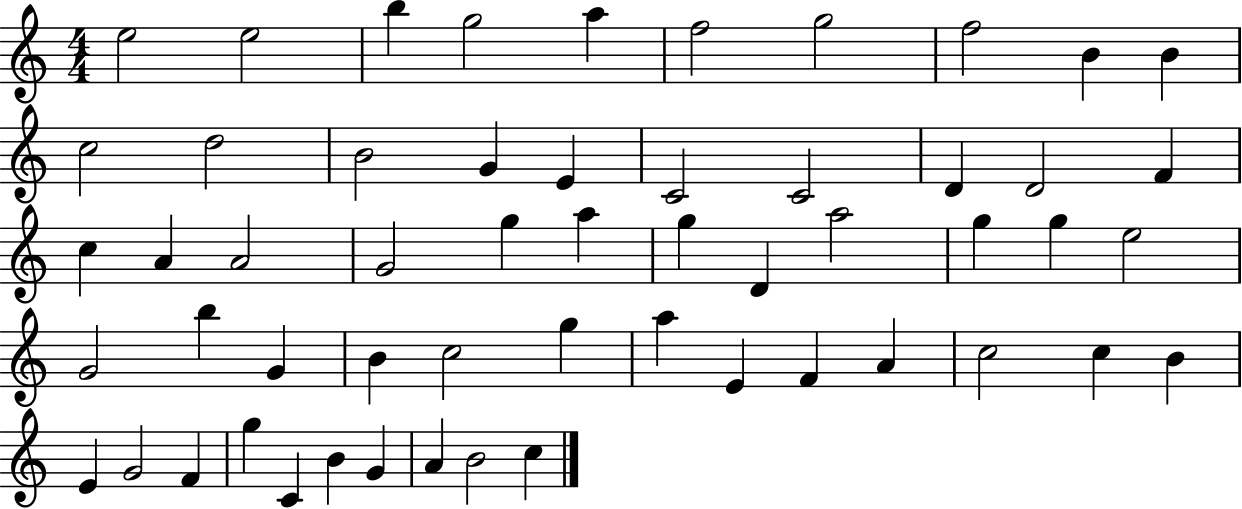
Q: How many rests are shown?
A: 0